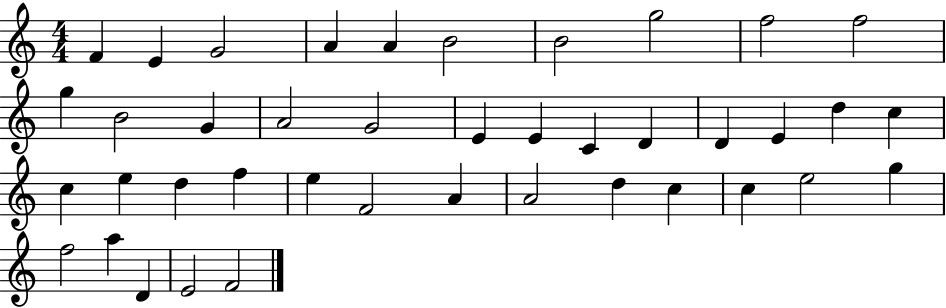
F4/q E4/q G4/h A4/q A4/q B4/h B4/h G5/h F5/h F5/h G5/q B4/h G4/q A4/h G4/h E4/q E4/q C4/q D4/q D4/q E4/q D5/q C5/q C5/q E5/q D5/q F5/q E5/q F4/h A4/q A4/h D5/q C5/q C5/q E5/h G5/q F5/h A5/q D4/q E4/h F4/h